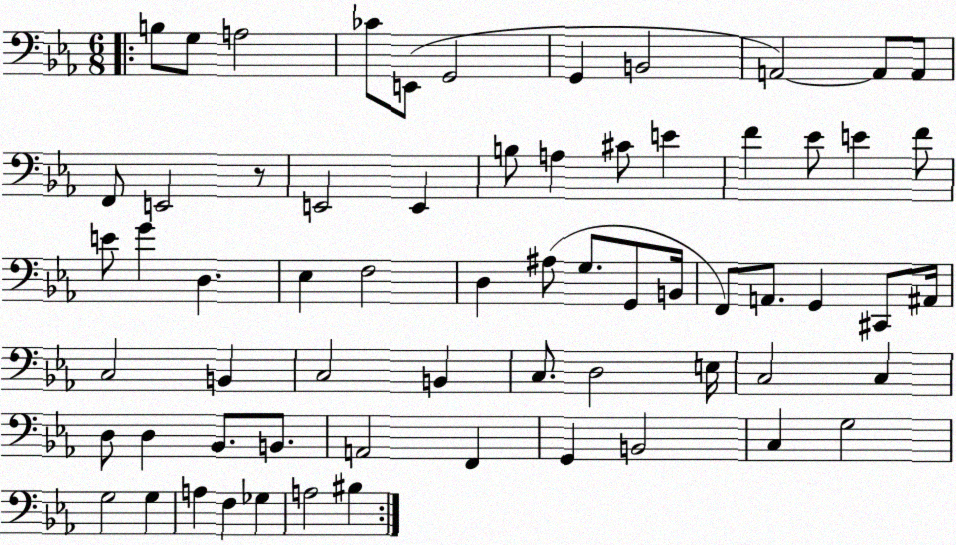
X:1
T:
M:6/8
L:1/8
K:Eb clef=bass
|: =B, G, =A,4 | _C (=E,, G,,4 | G,,2 =B,,4 | =A,,4-) =A,, =A,, |
F,, =E,,4 z | =E,,4 =E,,2 | =B, =A,2 ^C =E2 | F2 E =E2 F |
=E G2 D,3 | E,2 F,4 | D,2 (^A, G,3/2 G,, =B,,/2 | F,,) =A,,3/2 G,,2 ^C,, ^A,,/2 |
C,4 =B,,2 | C,4 =B,,2 | C,3/2 D,4 =E,/2 | C,4 C,2 |
D, D,2 B,,3/2 =B,,3/2 | =A,,4 F,,2 | G,,2 =B,,4 | C,2 G,4 |
G,4 G,2 | =A,2 F,2 _G,2 | =A,4 ^B,2 :|